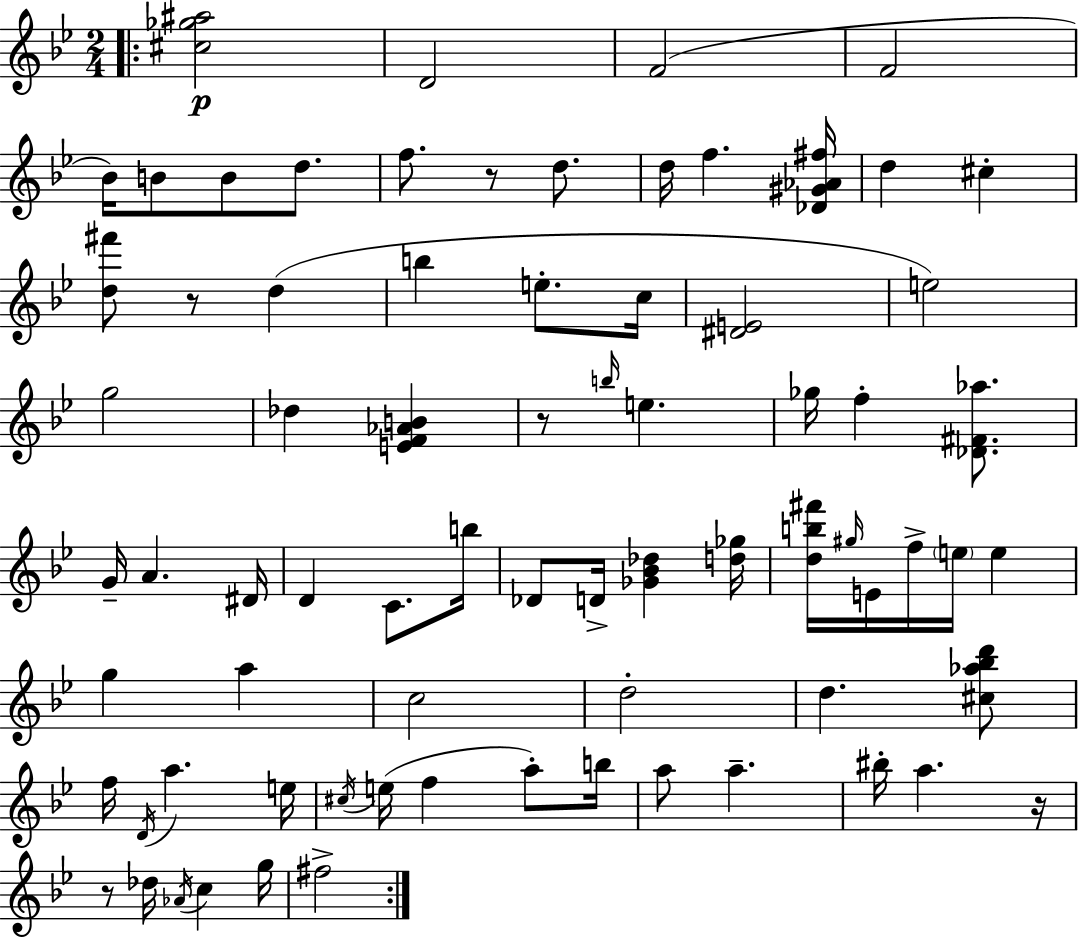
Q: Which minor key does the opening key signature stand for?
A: G minor